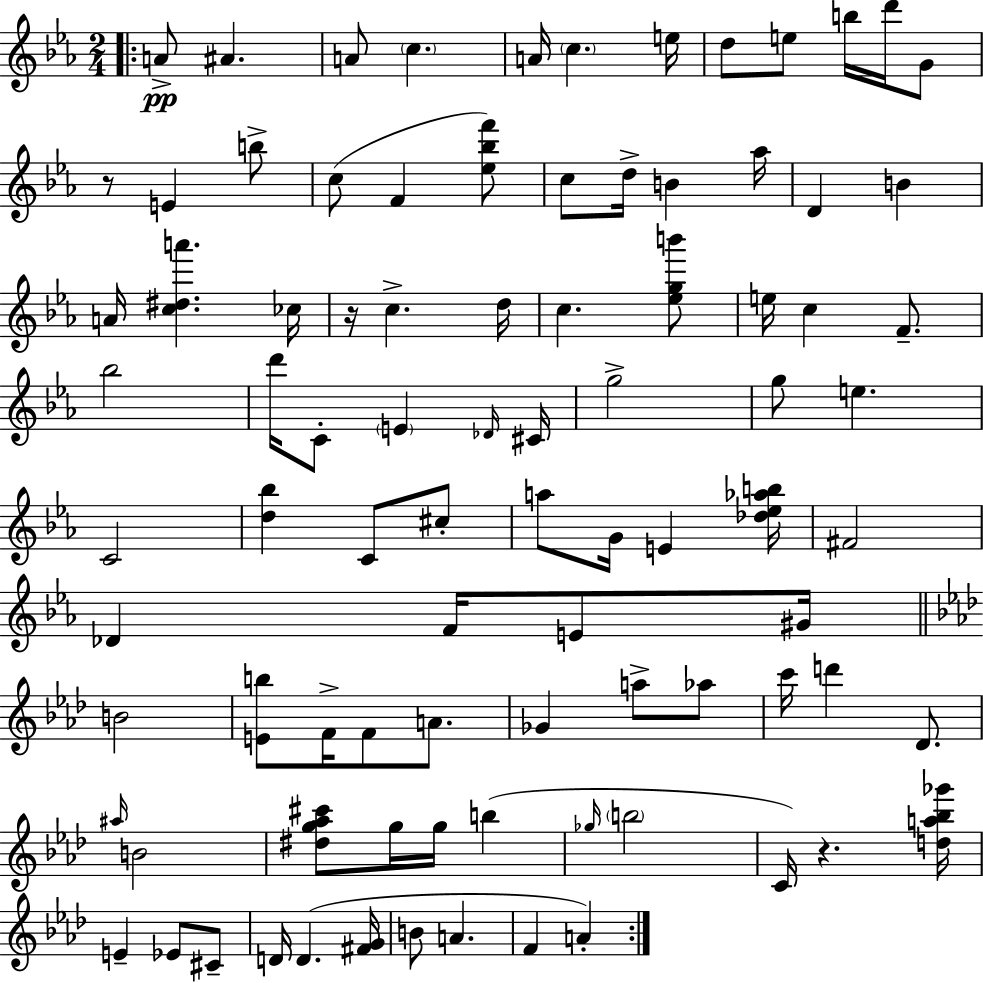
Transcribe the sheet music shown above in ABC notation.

X:1
T:
M:2/4
L:1/8
K:Eb
|: !pp!!accent!=A ^A3 | =A c3 | =A/2 c3 =e/2 | d =e =b/2 d'/2 G |
z =E2 !accent!=b | (c F2 [ebf']) | c !accent!d/2 =B2 a/2 | D2 =B2 |
=A/2 [c^d=a']3 _c/2 | z/2 !accent!c3 d/2 | c3 [eg=b'] | =e/2 c2 !tenuto!F3/2 |
b4 | d'/2 .C =E2 {_D/2} ^C/2 | !accent!g4 | g =e3 |
C4 | [db]2 C .^c | =a G/2 =E2 [_d_e_a=b]/2 | ^F4 |
_D2 F/2 =E ^G/2 ||
K:Ab
=B4 | [=E=b] !accent!F/2 F =A3/2 | _G2 !accent!=a _a | c'/2 =d'2 _D3/2 |
{^a/2} =B4 | [^dga^c'] g/2 g/2 (=b2 | {_g/2} =b4 | C/2) z3 [=d=ab_g']/2 |
!tenuto!=E2 _E !tenuto!^C | =D/2 (=D3 [^FG]/2 | =B =A3 | F2 .=A2) :|